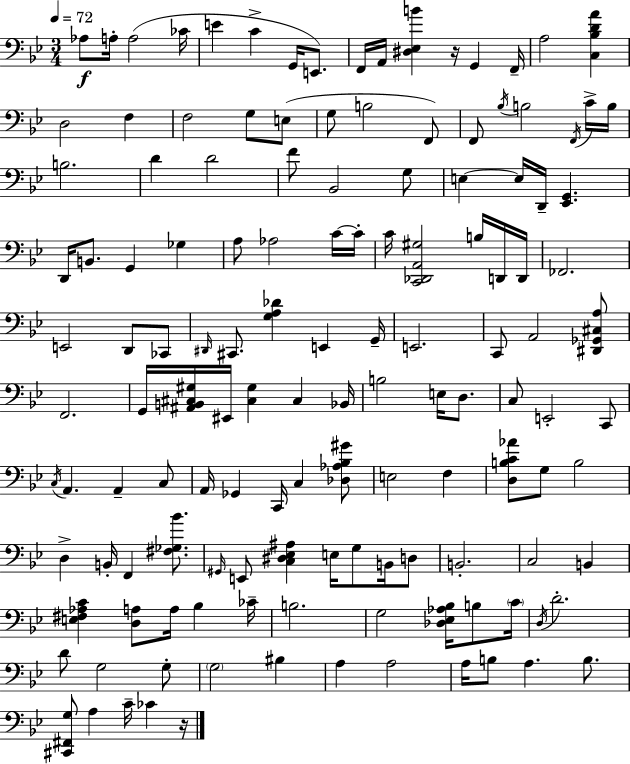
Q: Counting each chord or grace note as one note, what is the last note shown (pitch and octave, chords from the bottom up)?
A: Cb4